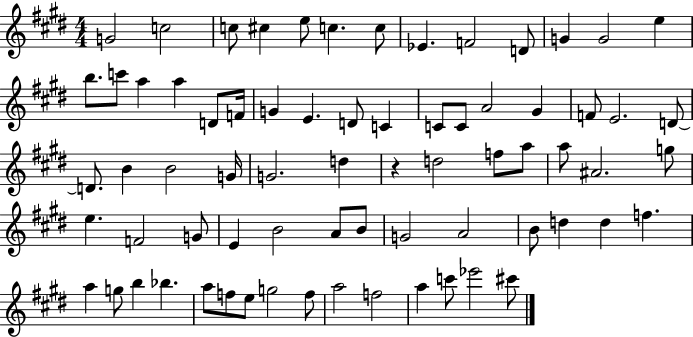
X:1
T:
M:4/4
L:1/8
K:E
=G4 =c4 | =c ^c2 e =c3 =c | _E3 =F4 =D | =G2 =G4 e2 |
b3/2 =c' a2 a2 =D =F/2 | =G2 E3 =D =C2 | =C =C A4 G2 | =F E6 =D- |
=D3/2 B2 B4 =G/2 | =G6 =d2 | z2 =d4 =f a | a ^A6 =g |
e3 =F4 =G | E2 B4 A B | =G4 A4 | B =d2 =d2 =f3 |
a2 =g b2 _b3 | a =f e =g4 =f | a4 =f4 | a2 =c' _e'4 ^c' |]